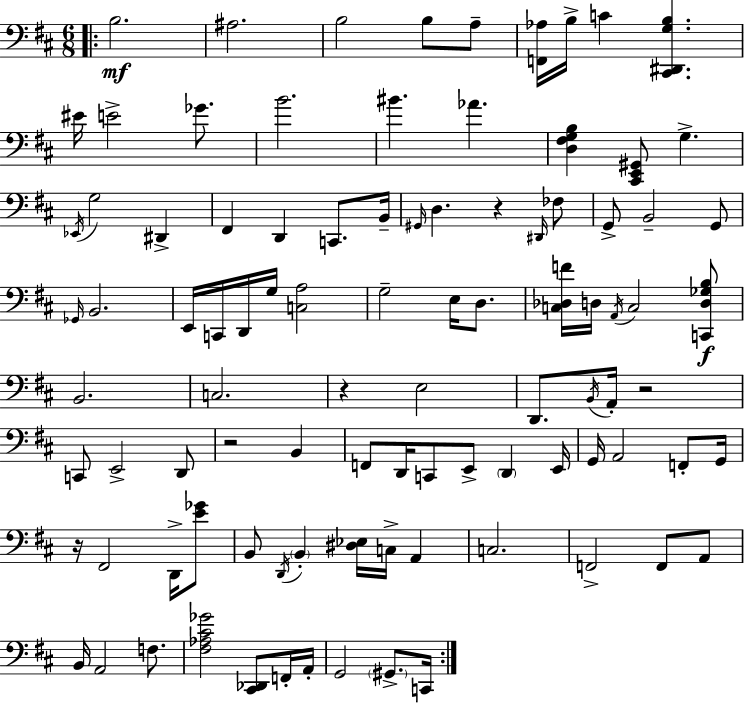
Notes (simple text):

B3/h. A#3/h. B3/h B3/e A3/e [F2,Ab3]/s B3/s C4/q [C#2,D#2,G3,B3]/q. E#4/s E4/h Gb4/e. B4/h. B#4/q. Ab4/q. [D3,F#3,G3,B3]/q [C#2,E2,G#2]/e G3/q. {Eb2/s} G3/h D#2/q F#2/q D2/q C2/e. B2/s {G#2/s} D3/q. R/q {D#2/s} Fb3/e G2/e B2/h G2/e {Gb2/s} B2/h. E2/s C2/s D2/s G3/s [C3,A3]/h G3/h E3/s D3/e. [C3,Db3,F4]/s D3/s {A2/s} C3/h [C2,D3,Gb3,B3]/e B2/h. C3/h. R/q E3/h D2/e. {B2/s} A2/s R/h C2/e E2/h D2/e R/h B2/q F2/e D2/s C2/e E2/e D2/q E2/s G2/s A2/h F2/e G2/s R/s F#2/h D2/s [E4,Gb4]/e B2/e {D2/s} B2/q [D#3,Eb3]/s C3/s A2/q C3/h. F2/h F2/e A2/e B2/s A2/h F3/e. [F#3,Ab3,C#4,Gb4]/h [C#2,Db2]/e F2/s A2/s G2/h G#2/e. C2/s